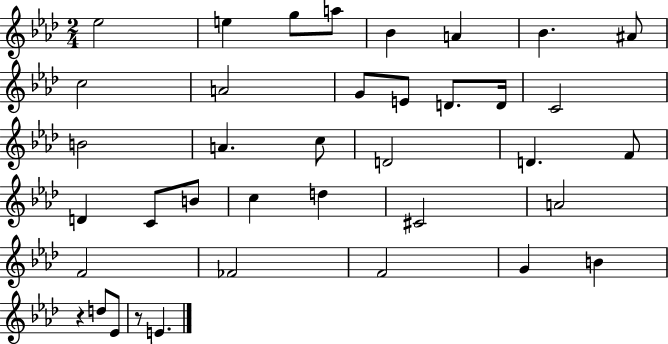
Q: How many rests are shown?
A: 2